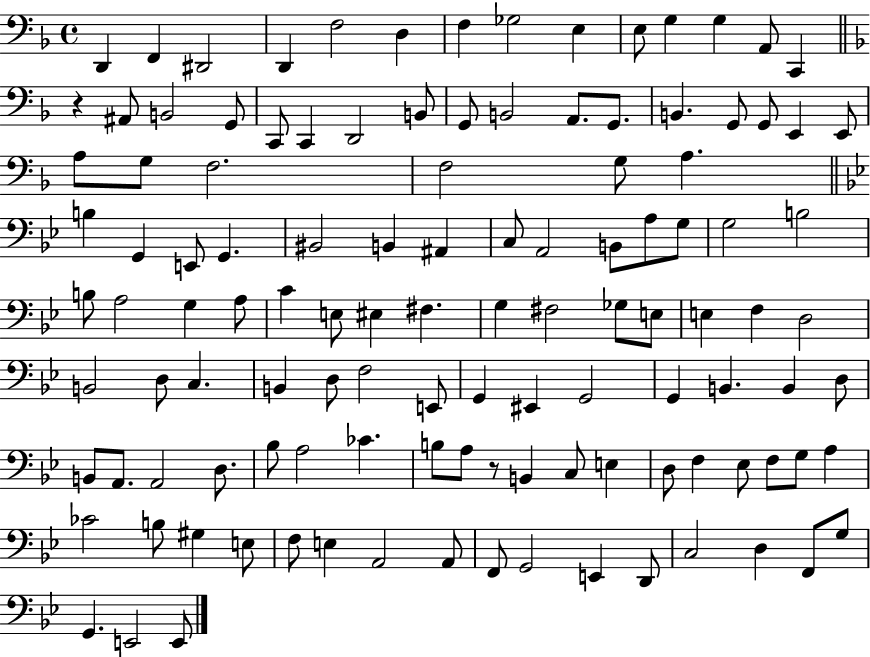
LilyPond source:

{
  \clef bass
  \time 4/4
  \defaultTimeSignature
  \key f \major
  d,4 f,4 dis,2 | d,4 f2 d4 | f4 ges2 e4 | e8 g4 g4 a,8 c,4 | \break \bar "||" \break \key f \major r4 ais,8 b,2 g,8 | c,8 c,4 d,2 b,8 | g,8 b,2 a,8. g,8. | b,4. g,8 g,8 e,4 e,8 | \break a8 g8 f2. | f2 g8 a4. | \bar "||" \break \key g \minor b4 g,4 e,8 g,4. | bis,2 b,4 ais,4 | c8 a,2 b,8 a8 g8 | g2 b2 | \break b8 a2 g4 a8 | c'4 e8 eis4 fis4. | g4 fis2 ges8 e8 | e4 f4 d2 | \break b,2 d8 c4. | b,4 d8 f2 e,8 | g,4 eis,4 g,2 | g,4 b,4. b,4 d8 | \break b,8 a,8. a,2 d8. | bes8 a2 ces'4. | b8 a8 r8 b,4 c8 e4 | d8 f4 ees8 f8 g8 a4 | \break ces'2 b8 gis4 e8 | f8 e4 a,2 a,8 | f,8 g,2 e,4 d,8 | c2 d4 f,8 g8 | \break g,4. e,2 e,8 | \bar "|."
}